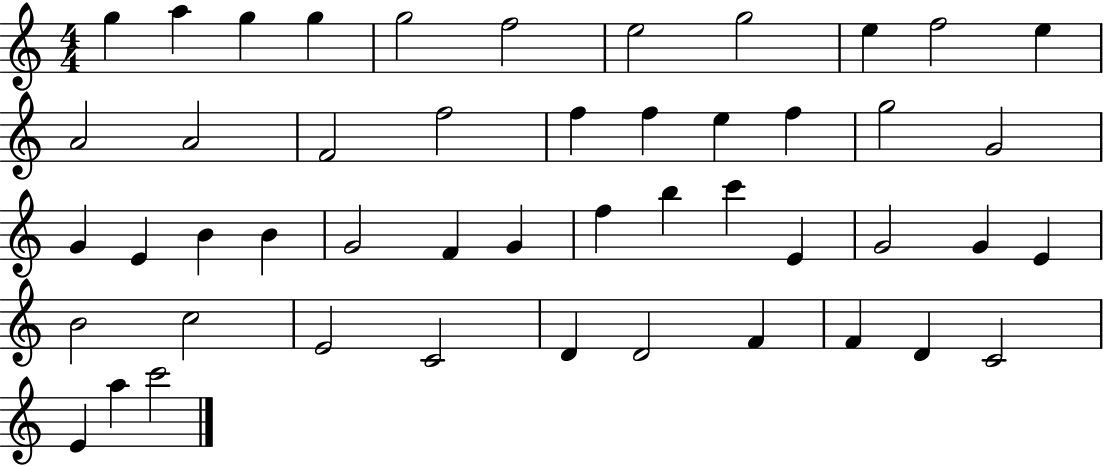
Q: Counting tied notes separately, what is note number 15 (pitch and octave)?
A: F5